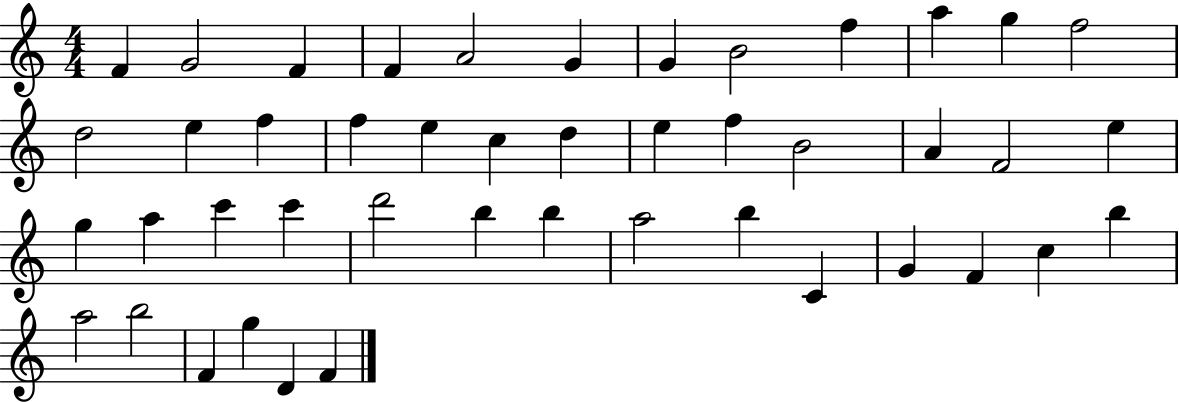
{
  \clef treble
  \numericTimeSignature
  \time 4/4
  \key c \major
  f'4 g'2 f'4 | f'4 a'2 g'4 | g'4 b'2 f''4 | a''4 g''4 f''2 | \break d''2 e''4 f''4 | f''4 e''4 c''4 d''4 | e''4 f''4 b'2 | a'4 f'2 e''4 | \break g''4 a''4 c'''4 c'''4 | d'''2 b''4 b''4 | a''2 b''4 c'4 | g'4 f'4 c''4 b''4 | \break a''2 b''2 | f'4 g''4 d'4 f'4 | \bar "|."
}